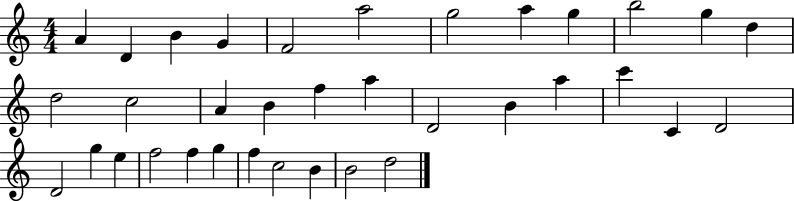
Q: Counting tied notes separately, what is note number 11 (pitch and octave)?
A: G5